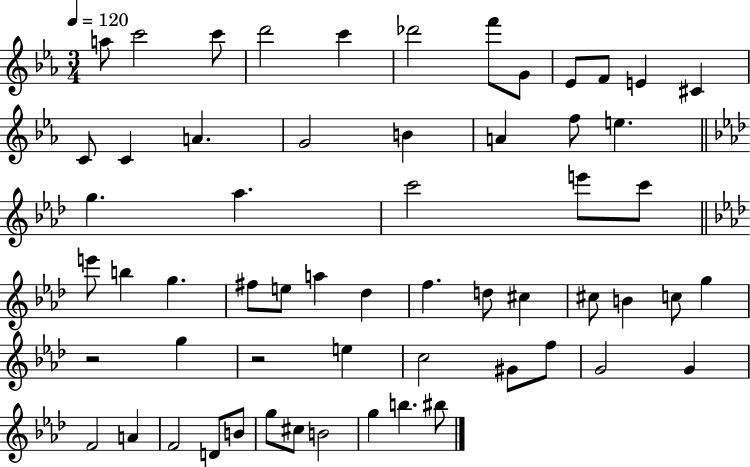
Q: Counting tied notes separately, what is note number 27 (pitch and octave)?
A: B5